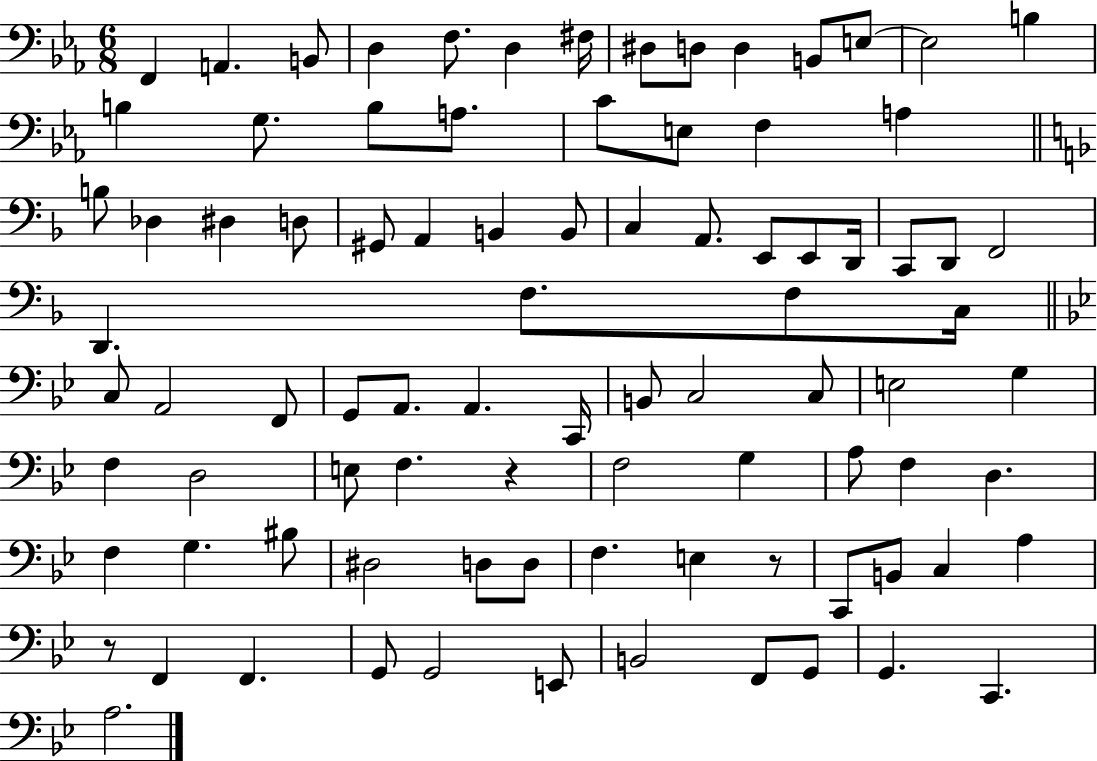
F2/q A2/q. B2/e D3/q F3/e. D3/q F#3/s D#3/e D3/e D3/q B2/e E3/e E3/h B3/q B3/q G3/e. B3/e A3/e. C4/e E3/e F3/q A3/q B3/e Db3/q D#3/q D3/e G#2/e A2/q B2/q B2/e C3/q A2/e. E2/e E2/e D2/s C2/e D2/e F2/h D2/q. F3/e. F3/e C3/s C3/e A2/h F2/e G2/e A2/e. A2/q. C2/s B2/e C3/h C3/e E3/h G3/q F3/q D3/h E3/e F3/q. R/q F3/h G3/q A3/e F3/q D3/q. F3/q G3/q. B#3/e D#3/h D3/e D3/e F3/q. E3/q R/e C2/e B2/e C3/q A3/q R/e F2/q F2/q. G2/e G2/h E2/e B2/h F2/e G2/e G2/q. C2/q. A3/h.